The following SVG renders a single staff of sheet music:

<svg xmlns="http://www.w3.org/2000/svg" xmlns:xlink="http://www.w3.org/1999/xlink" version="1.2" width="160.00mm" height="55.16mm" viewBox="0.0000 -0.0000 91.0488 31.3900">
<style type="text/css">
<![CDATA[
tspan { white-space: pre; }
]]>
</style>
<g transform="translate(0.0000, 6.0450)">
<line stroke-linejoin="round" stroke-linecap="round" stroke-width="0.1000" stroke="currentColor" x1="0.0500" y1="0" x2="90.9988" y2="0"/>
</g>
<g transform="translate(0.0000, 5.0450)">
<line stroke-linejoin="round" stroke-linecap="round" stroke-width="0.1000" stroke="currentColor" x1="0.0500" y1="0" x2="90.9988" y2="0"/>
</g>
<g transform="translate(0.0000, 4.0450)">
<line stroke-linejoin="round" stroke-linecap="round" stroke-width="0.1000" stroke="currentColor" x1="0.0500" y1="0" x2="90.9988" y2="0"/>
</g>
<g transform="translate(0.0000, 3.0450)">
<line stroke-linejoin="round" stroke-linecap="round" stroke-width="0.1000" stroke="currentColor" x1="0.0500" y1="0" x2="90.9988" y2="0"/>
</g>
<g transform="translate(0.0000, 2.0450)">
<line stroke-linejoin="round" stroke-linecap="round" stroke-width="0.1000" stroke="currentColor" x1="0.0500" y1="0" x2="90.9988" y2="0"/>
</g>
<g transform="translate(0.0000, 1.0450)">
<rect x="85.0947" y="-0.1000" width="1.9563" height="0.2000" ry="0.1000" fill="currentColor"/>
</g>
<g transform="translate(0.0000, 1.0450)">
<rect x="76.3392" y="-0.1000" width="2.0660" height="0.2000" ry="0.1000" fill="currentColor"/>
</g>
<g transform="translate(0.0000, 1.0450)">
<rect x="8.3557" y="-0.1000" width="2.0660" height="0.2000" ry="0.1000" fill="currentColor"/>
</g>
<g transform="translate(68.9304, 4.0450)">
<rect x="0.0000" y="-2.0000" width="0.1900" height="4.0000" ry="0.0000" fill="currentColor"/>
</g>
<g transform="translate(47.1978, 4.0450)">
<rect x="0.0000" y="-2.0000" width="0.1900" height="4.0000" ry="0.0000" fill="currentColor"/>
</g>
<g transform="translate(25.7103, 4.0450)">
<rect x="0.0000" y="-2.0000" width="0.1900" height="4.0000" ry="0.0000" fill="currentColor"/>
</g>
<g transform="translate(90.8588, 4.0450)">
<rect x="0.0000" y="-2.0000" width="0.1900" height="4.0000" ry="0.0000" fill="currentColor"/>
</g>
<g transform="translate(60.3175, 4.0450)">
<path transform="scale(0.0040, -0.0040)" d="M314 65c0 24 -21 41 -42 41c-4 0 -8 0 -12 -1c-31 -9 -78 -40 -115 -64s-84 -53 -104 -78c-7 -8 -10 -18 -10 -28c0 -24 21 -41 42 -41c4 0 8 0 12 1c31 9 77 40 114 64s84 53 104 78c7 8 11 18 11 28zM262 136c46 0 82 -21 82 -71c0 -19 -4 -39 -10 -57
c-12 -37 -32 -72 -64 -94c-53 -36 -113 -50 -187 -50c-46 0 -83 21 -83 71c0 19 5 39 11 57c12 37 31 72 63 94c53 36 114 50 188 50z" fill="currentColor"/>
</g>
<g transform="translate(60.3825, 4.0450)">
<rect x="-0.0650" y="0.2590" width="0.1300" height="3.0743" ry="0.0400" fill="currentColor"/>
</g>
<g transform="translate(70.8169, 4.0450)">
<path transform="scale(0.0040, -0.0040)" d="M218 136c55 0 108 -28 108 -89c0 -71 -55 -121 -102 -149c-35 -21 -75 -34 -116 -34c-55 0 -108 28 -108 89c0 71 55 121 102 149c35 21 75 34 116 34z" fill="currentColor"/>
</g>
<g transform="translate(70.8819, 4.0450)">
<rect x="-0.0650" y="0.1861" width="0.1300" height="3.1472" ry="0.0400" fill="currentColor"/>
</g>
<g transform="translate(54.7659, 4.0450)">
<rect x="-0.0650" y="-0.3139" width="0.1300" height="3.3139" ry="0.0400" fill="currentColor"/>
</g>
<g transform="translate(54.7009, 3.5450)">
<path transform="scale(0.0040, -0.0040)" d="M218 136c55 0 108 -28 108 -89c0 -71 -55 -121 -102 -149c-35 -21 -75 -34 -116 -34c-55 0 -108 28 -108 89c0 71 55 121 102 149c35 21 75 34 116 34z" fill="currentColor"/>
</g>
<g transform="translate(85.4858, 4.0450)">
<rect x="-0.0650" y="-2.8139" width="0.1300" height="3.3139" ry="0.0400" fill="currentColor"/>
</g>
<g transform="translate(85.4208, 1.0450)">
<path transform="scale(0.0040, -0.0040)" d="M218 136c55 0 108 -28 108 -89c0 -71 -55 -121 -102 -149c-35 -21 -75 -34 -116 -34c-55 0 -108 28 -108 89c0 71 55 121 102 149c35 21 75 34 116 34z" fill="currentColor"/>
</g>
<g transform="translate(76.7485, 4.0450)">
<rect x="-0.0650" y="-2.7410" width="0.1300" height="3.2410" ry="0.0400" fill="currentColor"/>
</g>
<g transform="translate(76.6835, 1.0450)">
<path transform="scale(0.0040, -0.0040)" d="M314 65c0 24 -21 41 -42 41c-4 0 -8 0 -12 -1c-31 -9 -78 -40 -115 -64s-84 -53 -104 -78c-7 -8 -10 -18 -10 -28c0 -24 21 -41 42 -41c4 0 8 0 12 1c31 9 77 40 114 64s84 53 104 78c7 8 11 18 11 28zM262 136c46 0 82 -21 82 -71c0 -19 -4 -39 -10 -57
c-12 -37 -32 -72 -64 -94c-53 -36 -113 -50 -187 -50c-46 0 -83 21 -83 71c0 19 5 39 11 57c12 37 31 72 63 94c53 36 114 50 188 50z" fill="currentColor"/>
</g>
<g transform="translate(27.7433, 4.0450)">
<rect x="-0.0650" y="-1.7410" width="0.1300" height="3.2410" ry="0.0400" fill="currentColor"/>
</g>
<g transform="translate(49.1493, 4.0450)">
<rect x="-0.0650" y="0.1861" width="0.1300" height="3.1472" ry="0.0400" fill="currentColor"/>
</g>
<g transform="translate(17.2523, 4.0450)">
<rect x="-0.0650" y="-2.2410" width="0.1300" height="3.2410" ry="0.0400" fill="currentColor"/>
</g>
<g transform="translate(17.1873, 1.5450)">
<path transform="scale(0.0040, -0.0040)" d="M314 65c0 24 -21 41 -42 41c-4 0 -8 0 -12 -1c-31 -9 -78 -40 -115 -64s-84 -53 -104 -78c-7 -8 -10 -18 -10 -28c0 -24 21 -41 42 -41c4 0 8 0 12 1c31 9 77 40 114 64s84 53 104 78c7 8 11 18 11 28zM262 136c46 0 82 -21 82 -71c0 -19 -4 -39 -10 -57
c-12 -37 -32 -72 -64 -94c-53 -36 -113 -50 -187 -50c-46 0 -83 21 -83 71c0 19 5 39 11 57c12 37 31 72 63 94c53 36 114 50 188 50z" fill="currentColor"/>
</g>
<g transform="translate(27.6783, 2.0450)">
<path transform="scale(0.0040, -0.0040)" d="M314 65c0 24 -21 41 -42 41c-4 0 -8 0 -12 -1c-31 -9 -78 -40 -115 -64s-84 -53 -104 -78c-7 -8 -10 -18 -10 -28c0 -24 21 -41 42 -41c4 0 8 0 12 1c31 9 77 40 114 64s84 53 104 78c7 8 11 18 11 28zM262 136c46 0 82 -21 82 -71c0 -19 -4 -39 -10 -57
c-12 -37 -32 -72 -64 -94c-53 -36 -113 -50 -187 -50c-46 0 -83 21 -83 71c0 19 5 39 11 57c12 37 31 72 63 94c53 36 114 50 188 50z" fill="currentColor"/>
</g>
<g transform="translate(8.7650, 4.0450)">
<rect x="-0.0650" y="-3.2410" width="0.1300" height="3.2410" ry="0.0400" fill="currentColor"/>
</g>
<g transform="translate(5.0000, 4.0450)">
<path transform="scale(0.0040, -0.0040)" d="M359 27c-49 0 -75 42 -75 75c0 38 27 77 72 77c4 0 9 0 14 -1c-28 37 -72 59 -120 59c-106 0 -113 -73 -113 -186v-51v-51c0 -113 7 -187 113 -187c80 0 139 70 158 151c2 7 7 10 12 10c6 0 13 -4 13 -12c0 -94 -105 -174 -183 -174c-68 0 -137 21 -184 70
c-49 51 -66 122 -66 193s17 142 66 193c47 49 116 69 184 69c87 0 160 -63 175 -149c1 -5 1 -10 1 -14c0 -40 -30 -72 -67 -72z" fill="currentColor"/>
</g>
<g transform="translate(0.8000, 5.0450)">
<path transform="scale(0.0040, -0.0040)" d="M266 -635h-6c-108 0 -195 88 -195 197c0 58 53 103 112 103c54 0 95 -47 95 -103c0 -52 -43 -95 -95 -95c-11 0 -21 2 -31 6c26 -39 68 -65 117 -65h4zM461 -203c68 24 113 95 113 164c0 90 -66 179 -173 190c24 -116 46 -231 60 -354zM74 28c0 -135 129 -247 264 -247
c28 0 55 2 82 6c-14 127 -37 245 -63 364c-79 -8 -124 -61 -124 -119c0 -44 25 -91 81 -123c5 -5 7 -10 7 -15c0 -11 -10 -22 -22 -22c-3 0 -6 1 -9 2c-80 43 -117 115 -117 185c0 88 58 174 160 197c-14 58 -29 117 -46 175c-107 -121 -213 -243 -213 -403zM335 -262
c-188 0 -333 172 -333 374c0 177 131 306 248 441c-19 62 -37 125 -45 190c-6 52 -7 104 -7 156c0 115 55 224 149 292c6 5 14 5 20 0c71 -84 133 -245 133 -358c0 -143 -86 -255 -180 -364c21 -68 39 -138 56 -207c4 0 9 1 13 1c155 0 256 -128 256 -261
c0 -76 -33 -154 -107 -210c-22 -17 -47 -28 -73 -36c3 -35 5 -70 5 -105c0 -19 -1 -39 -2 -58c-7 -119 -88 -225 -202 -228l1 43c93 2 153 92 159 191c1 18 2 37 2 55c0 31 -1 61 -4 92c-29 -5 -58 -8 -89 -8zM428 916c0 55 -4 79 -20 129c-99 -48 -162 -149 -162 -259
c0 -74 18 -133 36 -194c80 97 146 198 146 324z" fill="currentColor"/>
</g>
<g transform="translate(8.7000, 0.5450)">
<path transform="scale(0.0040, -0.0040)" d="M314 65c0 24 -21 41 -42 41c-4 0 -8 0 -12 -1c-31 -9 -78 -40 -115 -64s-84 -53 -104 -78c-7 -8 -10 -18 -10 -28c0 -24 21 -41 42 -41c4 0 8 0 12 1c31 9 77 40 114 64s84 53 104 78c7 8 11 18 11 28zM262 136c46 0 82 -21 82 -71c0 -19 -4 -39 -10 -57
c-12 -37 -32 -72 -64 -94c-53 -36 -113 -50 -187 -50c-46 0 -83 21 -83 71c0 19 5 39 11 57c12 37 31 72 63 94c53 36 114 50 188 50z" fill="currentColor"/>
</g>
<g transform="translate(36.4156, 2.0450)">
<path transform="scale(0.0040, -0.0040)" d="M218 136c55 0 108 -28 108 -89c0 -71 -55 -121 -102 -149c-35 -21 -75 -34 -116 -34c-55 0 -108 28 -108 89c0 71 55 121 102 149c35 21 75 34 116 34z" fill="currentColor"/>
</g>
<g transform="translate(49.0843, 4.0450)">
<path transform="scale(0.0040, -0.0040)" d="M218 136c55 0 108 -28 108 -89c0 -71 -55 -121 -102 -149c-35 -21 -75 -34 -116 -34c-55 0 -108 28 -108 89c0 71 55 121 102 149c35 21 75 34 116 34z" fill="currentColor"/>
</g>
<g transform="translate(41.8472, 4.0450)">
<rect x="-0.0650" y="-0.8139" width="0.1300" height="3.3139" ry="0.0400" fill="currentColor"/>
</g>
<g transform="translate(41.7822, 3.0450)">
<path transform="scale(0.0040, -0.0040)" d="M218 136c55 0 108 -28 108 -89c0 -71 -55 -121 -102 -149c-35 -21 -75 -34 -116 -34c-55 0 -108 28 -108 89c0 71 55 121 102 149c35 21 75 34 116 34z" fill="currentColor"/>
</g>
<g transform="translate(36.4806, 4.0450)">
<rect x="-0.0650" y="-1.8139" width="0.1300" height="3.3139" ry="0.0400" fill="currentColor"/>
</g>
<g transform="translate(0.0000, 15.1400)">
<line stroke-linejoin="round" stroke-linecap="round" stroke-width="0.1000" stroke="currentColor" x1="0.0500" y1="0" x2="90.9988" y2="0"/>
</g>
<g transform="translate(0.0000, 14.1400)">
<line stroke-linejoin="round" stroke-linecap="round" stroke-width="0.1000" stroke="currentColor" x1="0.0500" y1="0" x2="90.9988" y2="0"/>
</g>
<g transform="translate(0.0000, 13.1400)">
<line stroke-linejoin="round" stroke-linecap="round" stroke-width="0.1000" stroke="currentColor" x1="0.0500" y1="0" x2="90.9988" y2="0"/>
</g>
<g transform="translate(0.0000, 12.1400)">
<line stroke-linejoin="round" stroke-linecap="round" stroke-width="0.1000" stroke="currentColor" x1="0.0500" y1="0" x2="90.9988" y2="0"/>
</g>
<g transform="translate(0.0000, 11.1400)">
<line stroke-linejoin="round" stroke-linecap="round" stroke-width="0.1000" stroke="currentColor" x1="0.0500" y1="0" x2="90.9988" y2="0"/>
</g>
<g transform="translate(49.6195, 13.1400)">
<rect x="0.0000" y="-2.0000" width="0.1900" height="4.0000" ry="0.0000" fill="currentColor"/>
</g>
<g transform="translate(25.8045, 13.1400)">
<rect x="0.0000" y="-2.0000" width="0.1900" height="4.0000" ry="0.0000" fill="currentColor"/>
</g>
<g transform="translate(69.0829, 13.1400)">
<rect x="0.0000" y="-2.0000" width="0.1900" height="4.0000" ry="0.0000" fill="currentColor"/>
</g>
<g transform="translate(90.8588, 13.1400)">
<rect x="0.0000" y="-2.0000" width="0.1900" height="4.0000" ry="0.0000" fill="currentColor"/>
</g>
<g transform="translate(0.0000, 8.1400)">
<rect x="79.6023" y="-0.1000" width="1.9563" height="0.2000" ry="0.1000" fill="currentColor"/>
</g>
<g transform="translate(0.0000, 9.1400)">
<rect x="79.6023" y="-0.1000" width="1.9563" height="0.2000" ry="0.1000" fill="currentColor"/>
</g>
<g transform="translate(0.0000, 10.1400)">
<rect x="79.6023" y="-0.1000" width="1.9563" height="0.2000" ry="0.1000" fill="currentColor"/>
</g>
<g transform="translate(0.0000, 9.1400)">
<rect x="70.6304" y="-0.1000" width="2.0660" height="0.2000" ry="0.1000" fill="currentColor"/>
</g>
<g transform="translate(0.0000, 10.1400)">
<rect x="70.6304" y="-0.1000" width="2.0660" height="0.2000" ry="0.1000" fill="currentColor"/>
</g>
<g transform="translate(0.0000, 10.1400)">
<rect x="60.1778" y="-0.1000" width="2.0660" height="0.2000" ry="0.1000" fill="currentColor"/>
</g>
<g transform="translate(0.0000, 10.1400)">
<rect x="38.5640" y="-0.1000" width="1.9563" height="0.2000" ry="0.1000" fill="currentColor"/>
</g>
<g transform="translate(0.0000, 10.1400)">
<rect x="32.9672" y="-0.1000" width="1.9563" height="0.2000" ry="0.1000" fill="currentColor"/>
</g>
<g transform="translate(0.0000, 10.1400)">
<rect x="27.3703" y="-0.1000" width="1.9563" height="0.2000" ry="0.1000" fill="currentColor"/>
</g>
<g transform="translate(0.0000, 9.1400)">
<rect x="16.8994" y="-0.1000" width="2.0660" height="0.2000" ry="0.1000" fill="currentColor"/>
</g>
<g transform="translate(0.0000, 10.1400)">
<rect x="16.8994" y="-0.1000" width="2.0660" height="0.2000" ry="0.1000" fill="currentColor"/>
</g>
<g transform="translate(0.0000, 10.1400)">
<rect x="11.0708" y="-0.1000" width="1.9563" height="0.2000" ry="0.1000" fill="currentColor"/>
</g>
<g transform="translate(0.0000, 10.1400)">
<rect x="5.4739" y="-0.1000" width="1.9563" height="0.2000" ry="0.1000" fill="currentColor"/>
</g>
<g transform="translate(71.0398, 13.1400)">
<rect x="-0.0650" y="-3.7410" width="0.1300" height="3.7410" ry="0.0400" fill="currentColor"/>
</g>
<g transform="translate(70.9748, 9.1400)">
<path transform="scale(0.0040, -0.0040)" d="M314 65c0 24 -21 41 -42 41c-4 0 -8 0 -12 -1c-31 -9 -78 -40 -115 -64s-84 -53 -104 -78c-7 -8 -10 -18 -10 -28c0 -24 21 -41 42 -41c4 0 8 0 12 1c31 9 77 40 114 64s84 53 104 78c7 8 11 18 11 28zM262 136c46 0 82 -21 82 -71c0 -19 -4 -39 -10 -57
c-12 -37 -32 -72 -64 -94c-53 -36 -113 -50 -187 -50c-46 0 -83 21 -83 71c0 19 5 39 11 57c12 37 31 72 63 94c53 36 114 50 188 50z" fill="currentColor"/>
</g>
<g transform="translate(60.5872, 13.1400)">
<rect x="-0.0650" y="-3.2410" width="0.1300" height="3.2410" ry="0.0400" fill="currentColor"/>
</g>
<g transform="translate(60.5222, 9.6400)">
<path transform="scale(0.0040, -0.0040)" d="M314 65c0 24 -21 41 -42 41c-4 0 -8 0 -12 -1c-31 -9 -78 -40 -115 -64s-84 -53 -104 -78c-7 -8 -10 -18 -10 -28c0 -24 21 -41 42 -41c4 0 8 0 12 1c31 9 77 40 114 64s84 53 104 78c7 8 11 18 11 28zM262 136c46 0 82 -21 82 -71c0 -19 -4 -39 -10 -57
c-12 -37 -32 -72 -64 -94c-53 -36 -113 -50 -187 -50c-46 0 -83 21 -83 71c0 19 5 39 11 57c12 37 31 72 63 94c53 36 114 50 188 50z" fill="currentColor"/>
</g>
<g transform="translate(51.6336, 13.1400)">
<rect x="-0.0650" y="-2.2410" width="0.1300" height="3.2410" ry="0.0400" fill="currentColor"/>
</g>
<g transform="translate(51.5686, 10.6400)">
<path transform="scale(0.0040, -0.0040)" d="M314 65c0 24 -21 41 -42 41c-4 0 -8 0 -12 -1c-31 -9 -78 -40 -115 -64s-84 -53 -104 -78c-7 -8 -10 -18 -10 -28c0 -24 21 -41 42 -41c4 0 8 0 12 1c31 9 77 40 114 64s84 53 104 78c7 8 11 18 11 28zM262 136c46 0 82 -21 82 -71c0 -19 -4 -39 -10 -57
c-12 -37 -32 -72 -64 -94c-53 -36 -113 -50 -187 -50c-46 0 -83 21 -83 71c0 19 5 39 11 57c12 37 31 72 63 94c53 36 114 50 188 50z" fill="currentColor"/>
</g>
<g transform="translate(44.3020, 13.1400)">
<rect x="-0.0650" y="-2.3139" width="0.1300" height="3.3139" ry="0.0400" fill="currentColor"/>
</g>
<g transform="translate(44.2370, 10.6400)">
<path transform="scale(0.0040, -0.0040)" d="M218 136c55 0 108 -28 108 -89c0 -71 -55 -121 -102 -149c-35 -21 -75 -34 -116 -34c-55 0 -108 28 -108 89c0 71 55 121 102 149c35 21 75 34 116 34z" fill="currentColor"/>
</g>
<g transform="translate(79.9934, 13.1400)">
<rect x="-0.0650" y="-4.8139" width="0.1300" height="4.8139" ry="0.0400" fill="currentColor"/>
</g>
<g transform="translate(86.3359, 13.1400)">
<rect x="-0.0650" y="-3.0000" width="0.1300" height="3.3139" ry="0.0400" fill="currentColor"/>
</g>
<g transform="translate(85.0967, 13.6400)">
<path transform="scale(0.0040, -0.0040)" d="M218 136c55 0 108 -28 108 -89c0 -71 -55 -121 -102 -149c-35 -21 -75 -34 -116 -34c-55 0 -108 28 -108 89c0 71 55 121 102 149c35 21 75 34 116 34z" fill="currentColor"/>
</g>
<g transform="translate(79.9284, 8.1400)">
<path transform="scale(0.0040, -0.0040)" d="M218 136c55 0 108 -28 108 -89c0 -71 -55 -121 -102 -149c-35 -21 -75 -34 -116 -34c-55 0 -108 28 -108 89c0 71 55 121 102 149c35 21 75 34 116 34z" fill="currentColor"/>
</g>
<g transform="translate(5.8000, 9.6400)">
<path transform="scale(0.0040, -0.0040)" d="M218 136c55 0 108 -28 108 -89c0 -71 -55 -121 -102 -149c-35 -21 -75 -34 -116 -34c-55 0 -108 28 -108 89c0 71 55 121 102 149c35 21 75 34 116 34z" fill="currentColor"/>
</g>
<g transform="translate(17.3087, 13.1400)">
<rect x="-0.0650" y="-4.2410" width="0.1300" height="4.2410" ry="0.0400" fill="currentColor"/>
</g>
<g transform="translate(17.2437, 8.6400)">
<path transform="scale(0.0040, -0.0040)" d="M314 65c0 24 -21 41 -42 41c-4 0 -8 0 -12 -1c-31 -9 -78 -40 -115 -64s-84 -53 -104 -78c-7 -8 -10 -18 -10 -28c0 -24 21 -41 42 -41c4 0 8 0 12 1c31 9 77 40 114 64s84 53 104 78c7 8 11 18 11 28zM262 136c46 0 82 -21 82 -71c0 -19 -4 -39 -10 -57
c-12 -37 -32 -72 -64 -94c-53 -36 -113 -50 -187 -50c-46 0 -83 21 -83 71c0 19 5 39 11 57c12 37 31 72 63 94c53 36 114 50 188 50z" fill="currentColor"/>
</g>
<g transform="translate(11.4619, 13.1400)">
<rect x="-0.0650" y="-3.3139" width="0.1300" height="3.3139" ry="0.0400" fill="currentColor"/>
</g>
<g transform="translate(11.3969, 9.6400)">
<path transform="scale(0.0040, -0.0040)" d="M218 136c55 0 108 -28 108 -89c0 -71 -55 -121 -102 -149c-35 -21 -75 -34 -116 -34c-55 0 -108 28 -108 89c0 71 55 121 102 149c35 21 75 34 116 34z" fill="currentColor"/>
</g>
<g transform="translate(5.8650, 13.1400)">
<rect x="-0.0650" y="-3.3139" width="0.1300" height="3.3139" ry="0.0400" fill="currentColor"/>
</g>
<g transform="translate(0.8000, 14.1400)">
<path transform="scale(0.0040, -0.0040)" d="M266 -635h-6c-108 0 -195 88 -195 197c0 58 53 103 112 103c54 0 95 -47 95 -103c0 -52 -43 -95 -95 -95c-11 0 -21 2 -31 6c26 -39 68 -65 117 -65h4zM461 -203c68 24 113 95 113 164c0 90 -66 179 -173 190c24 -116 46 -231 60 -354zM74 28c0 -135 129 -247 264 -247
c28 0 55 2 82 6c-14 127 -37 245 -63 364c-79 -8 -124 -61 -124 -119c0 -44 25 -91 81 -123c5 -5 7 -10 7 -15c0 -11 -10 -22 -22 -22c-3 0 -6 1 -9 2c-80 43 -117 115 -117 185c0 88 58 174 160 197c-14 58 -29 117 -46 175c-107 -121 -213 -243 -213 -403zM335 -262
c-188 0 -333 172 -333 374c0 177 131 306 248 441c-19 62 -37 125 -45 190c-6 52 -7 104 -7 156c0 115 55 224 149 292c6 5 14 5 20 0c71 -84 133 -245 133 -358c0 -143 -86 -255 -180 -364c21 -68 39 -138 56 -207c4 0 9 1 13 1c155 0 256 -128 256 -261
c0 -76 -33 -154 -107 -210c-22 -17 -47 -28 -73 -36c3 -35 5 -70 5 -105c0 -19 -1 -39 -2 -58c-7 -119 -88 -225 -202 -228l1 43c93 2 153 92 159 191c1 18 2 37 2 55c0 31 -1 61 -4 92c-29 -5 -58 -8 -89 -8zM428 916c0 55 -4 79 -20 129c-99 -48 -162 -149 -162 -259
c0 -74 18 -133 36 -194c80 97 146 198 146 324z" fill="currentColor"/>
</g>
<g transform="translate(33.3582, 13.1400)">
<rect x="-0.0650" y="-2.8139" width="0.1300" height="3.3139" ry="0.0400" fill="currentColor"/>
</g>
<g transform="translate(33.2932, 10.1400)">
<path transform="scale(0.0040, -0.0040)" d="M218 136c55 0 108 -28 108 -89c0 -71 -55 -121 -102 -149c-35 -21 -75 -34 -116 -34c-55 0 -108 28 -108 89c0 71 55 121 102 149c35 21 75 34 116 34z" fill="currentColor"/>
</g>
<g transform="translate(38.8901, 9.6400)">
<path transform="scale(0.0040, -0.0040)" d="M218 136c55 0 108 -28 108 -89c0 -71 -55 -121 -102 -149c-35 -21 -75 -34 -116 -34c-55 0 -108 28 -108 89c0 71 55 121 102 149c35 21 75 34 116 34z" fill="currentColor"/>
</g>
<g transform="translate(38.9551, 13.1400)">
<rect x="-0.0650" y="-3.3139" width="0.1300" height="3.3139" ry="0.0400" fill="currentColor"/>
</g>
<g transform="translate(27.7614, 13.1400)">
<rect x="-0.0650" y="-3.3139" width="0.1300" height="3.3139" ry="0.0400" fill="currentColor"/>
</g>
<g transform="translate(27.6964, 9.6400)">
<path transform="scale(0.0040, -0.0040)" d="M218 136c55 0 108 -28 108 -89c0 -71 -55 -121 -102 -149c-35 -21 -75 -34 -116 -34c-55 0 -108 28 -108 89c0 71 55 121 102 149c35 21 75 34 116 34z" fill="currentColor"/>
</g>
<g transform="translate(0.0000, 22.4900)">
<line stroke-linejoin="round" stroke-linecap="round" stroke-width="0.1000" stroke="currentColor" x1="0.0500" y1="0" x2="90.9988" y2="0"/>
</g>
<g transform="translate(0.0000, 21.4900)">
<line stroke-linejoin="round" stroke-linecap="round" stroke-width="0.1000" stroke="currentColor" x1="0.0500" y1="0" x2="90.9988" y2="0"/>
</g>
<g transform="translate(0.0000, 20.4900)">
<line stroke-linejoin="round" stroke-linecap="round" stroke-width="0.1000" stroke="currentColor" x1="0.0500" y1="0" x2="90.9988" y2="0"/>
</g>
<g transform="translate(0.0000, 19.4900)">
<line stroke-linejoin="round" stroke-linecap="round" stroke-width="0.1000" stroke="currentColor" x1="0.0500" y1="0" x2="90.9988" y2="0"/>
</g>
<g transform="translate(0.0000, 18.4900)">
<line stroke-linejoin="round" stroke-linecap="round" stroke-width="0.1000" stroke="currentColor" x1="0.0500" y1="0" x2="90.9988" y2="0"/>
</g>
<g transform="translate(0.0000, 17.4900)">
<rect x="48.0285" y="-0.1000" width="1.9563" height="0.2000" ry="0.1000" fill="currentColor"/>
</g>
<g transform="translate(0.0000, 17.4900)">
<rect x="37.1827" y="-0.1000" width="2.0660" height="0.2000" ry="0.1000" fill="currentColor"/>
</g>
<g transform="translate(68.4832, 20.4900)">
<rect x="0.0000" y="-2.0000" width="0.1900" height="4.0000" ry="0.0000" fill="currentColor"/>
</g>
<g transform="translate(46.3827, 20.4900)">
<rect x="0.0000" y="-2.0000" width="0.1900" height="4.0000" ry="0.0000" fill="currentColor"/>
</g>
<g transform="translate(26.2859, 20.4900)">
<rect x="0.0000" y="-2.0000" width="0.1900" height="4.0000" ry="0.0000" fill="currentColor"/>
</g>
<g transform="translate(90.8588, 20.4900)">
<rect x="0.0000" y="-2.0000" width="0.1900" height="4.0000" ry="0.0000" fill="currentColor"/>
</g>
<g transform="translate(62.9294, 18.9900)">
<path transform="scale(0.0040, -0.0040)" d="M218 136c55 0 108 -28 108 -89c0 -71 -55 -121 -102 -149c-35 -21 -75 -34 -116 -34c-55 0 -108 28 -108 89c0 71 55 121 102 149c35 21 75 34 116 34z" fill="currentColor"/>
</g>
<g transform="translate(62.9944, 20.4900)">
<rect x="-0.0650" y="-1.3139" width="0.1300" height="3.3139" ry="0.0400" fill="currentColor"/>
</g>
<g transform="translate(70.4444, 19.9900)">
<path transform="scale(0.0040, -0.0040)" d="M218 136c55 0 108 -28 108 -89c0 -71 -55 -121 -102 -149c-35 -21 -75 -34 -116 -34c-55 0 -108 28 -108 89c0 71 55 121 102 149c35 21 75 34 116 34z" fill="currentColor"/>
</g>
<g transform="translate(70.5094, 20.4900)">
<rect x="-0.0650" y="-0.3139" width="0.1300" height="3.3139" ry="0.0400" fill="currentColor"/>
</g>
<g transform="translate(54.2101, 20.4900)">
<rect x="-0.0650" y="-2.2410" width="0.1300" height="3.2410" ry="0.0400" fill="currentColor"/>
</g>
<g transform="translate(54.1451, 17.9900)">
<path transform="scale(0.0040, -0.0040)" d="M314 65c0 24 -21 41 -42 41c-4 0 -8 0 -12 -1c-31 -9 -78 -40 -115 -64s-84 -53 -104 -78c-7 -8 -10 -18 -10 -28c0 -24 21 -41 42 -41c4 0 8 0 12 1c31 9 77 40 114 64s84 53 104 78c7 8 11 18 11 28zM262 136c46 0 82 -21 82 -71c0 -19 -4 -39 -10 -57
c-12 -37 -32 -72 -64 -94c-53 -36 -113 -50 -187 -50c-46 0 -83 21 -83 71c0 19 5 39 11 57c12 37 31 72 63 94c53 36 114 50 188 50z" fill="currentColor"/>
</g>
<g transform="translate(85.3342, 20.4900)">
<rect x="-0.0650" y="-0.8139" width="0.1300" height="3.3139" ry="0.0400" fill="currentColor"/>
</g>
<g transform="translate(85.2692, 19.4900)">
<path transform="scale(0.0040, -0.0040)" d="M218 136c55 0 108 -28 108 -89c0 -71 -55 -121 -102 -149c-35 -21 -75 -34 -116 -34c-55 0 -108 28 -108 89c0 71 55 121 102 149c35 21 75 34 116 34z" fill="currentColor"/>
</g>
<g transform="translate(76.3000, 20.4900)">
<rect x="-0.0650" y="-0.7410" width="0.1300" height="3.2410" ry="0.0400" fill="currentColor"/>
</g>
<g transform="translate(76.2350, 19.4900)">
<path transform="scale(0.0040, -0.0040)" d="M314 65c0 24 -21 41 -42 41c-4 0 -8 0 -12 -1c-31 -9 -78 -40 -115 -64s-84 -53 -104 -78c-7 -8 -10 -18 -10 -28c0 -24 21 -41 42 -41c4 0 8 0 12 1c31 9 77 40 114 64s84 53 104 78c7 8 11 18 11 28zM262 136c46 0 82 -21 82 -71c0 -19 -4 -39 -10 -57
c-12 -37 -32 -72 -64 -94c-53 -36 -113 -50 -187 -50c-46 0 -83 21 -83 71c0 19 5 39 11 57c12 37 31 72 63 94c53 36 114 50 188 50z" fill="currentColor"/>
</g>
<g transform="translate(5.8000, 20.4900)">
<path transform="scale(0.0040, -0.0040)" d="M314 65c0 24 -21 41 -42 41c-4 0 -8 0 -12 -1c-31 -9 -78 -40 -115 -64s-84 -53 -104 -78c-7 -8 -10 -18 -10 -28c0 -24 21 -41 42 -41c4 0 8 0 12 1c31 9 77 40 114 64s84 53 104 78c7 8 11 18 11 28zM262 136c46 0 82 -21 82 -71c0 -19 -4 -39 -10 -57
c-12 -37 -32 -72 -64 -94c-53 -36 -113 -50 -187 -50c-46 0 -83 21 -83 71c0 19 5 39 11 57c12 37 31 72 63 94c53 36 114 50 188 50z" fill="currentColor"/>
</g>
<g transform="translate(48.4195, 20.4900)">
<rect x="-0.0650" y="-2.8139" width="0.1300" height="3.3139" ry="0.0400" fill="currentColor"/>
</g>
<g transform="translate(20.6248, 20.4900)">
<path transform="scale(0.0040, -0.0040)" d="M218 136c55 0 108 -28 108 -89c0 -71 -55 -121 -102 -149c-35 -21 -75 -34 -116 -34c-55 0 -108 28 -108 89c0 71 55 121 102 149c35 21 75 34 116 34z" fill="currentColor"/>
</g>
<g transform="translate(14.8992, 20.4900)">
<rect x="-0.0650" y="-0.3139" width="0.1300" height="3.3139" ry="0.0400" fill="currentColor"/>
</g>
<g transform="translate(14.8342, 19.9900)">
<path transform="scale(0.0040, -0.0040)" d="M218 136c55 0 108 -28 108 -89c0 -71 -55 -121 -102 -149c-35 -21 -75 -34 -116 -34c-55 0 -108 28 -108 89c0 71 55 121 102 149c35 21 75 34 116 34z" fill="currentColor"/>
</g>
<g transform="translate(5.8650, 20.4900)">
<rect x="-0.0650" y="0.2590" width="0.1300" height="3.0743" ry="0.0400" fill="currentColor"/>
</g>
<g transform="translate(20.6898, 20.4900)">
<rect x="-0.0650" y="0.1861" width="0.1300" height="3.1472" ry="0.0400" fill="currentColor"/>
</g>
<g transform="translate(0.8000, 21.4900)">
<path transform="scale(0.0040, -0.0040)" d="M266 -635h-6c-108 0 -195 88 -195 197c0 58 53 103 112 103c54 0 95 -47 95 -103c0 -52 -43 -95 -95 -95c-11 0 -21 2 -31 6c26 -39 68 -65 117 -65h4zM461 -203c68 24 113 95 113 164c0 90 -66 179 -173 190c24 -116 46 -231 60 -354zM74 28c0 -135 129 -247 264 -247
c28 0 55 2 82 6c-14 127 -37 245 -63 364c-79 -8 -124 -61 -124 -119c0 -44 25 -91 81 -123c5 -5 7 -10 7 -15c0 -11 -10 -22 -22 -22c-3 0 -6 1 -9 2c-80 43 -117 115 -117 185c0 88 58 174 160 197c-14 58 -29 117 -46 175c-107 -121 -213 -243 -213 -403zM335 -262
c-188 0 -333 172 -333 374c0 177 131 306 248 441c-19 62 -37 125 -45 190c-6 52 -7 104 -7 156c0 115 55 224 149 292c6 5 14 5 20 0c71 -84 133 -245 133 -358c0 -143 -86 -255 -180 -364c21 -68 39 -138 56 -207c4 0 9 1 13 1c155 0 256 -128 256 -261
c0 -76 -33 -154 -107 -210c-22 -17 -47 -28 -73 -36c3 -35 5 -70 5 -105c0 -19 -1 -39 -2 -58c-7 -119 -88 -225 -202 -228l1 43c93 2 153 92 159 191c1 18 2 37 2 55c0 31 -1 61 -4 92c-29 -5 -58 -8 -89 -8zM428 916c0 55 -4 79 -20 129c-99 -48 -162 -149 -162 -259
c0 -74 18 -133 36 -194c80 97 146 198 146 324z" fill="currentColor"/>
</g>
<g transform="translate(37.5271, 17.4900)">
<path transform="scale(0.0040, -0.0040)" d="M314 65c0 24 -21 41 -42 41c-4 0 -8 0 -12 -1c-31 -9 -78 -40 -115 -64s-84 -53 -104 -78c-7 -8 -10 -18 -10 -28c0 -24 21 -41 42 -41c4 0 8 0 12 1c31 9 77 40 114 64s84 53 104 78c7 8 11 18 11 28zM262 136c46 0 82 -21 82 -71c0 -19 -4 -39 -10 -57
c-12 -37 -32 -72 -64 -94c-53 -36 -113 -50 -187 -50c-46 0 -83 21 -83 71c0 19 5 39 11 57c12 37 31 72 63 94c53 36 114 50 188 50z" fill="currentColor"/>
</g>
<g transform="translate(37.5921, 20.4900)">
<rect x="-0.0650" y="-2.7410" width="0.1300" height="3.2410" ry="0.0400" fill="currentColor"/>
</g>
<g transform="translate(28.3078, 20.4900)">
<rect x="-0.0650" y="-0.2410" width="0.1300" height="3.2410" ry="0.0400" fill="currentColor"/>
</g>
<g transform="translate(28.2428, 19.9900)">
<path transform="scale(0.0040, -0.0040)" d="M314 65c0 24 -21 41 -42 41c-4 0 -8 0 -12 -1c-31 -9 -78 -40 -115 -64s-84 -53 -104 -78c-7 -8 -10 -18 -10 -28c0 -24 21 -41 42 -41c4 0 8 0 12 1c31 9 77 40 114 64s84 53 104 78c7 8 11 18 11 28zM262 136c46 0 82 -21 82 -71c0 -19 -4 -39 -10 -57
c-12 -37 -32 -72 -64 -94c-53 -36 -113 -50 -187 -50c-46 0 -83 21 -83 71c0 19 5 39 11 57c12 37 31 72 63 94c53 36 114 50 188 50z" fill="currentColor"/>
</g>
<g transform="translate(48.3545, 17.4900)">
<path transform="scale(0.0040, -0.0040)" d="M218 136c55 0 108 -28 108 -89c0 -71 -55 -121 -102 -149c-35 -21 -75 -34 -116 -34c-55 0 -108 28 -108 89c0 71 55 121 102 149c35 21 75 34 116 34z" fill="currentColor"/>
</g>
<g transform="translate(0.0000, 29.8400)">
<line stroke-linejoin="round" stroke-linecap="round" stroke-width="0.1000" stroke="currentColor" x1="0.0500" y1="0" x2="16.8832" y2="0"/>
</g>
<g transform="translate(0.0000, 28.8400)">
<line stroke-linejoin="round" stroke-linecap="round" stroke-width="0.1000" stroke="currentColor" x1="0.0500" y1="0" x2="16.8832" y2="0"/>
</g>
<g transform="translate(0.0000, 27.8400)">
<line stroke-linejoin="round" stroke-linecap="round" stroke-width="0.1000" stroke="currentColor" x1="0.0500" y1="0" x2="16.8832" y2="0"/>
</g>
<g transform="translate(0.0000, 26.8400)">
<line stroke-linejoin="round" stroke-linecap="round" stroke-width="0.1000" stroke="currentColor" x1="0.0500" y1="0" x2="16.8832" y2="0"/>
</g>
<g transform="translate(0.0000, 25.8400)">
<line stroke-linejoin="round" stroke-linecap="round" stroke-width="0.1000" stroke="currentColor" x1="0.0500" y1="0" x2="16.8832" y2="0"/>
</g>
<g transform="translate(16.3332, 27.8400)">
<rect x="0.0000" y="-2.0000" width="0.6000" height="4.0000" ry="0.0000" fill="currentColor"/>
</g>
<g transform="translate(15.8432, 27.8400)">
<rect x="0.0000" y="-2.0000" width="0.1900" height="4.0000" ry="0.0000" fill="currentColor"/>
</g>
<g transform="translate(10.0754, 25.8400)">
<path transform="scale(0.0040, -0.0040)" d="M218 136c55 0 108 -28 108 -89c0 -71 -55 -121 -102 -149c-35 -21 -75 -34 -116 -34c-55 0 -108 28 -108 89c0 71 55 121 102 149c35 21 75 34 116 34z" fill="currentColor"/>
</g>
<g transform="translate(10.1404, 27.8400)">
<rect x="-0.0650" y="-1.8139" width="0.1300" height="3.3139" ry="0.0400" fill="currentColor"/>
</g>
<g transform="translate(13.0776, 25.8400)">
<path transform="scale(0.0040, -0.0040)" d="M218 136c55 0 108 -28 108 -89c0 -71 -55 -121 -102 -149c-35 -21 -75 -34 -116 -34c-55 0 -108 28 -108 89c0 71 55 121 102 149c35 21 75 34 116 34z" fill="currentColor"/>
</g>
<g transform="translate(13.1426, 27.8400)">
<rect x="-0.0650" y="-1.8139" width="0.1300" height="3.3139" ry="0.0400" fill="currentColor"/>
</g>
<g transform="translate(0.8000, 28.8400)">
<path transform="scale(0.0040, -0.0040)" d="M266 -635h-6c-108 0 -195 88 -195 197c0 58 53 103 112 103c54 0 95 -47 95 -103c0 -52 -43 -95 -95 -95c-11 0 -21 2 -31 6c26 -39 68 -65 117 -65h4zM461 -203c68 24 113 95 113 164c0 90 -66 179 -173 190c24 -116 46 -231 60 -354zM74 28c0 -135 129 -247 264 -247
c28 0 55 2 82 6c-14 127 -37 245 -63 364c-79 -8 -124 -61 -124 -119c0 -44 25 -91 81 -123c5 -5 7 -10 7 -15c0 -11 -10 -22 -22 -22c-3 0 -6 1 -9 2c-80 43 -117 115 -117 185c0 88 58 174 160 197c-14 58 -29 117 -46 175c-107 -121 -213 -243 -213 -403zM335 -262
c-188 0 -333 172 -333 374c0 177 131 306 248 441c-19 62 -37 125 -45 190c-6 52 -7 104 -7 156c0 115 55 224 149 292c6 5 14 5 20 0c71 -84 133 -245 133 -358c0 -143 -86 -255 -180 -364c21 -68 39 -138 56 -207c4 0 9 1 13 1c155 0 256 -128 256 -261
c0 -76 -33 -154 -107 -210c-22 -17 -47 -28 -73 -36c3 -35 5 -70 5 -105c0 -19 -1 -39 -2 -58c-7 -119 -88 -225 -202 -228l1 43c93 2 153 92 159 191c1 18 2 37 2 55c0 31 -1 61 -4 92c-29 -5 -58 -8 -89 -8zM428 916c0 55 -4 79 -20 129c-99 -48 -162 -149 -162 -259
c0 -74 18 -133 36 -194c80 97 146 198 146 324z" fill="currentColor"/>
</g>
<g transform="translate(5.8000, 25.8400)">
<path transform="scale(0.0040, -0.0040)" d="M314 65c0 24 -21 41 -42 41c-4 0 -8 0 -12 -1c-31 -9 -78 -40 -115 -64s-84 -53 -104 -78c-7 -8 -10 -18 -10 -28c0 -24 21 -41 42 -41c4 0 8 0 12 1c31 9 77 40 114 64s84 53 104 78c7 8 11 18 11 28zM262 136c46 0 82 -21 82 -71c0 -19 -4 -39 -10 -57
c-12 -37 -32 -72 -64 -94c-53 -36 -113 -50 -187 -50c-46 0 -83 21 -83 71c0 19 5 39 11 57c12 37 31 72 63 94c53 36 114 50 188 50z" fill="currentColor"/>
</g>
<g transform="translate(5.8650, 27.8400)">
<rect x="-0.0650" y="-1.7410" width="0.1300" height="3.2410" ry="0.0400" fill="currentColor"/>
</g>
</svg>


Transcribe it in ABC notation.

X:1
T:
M:C
L:1/8
K:C
b4 g4 | f4 f2 d2 | B2 c2 B4 | B2 a4 a2 |
b2 b2 d'4 | b2 a2 b2 g2 | g4 b4 | c'4 e'2 A2 |
B4 c2 B2 | c4 a4 | a2 g4 e2 | c2 d4 d2 |
f4 f2 f2 |]